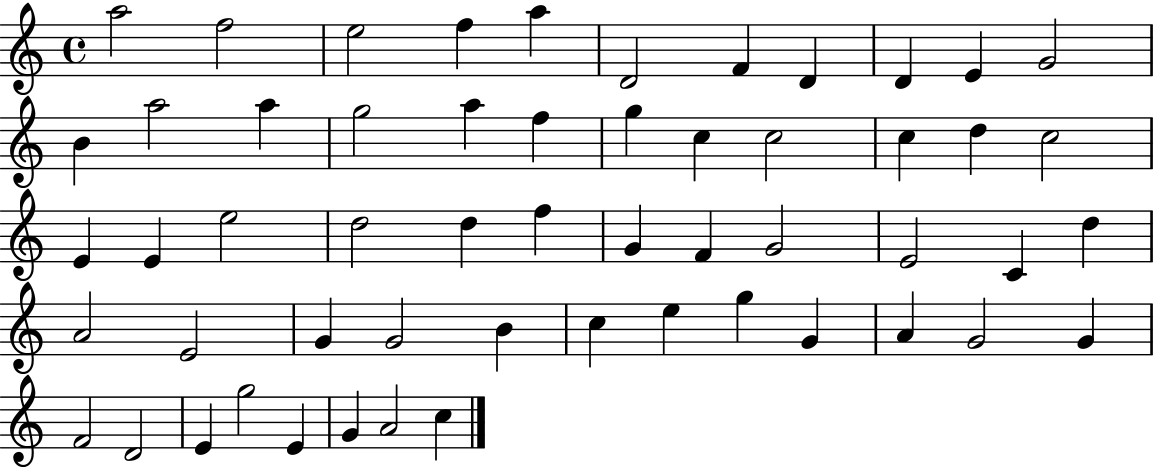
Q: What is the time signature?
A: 4/4